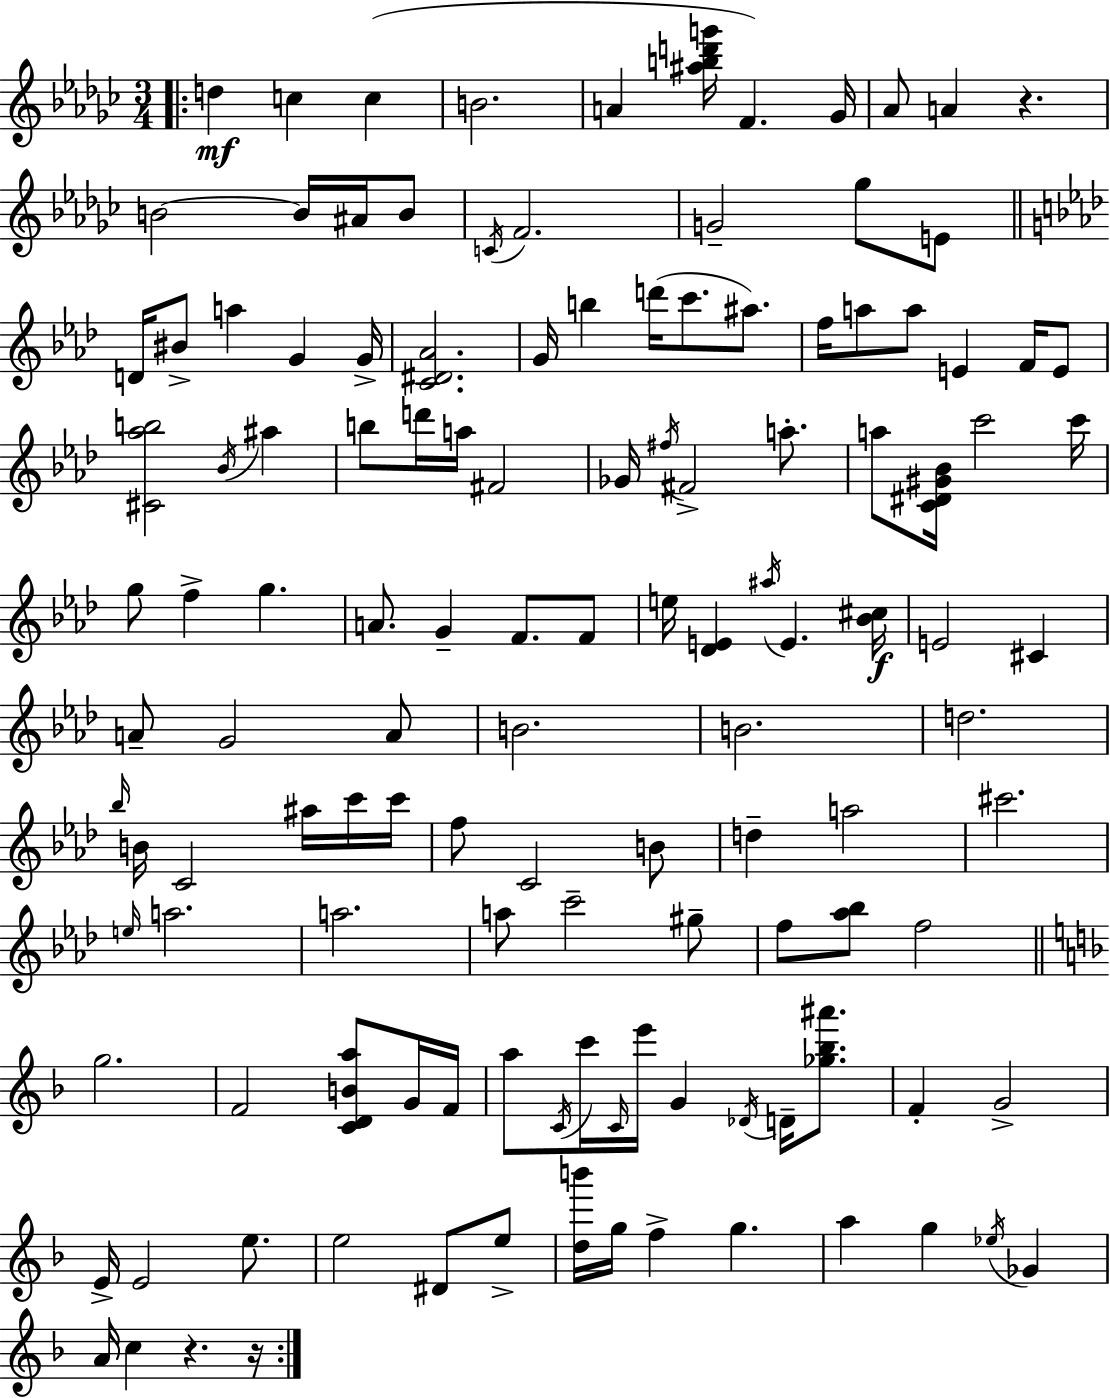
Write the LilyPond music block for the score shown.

{
  \clef treble
  \numericTimeSignature
  \time 3/4
  \key ees \minor
  \repeat volta 2 { \bar ".|:" d''4\mf c''4 c''4( | b'2. | a'4 <ais'' b'' d''' g'''>16 f'4.) ges'16 | aes'8 a'4 r4. | \break b'2~ b'16 ais'16 b'8 | \acciaccatura { c'16 } f'2. | g'2-- ges''8 e'8 | \bar "||" \break \key aes \major d'16 bis'8-> a''4 g'4 g'16-> | <c' dis' aes'>2. | g'16 b''4 d'''16( c'''8. ais''8.) | f''16 a''8 a''8 e'4 f'16 e'8 | \break <cis' aes'' b''>2 \acciaccatura { bes'16 } ais''4 | b''8 d'''16 a''16 fis'2 | ges'16 \acciaccatura { fis''16 } fis'2-> a''8.-. | a''8 <c' dis' gis' bes'>16 c'''2 c'''16 | \break g''8 f''4-> g''4. | a'8. g'4-- f'8. f'8 | e''16 <des' e'>4 \acciaccatura { ais''16 } e'4. <bes' cis''>16\f | e'2 cis'4 | \break a'8-- g'2 a'8 | b'2. | b'2. | d''2. | \break \grace { bes''16 } b'16 c'2 ais''16 c'''16 c'''16 | f''8 c'2 b'8 | d''4-- a''2 | cis'''2. | \break \grace { e''16 } a''2. | a''2. | a''8 c'''2-- gis''8-- | f''8 <aes'' bes''>8 f''2 | \break \bar "||" \break \key f \major g''2. | f'2 <c' d' b' a''>8 g'16 f'16 | a''8 \acciaccatura { c'16 } c'''16 \grace { c'16 } e'''16 g'4 \acciaccatura { des'16 } d'16-- <ges'' bes'' ais'''>8. | f'4-. g'2-> | \break e'16-> e'2 e''8. | e''2 dis'8 e''8-> | <d'' b'''>16 g''16 f''4-> g''4. | a''4 g''4 \acciaccatura { ees''16 } ges'4 | \break a'16 c''4 r4. r16 | }
}